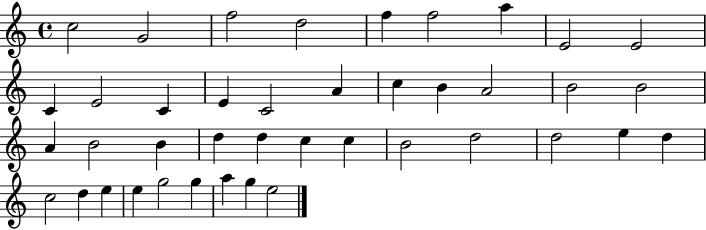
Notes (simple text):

C5/h G4/h F5/h D5/h F5/q F5/h A5/q E4/h E4/h C4/q E4/h C4/q E4/q C4/h A4/q C5/q B4/q A4/h B4/h B4/h A4/q B4/h B4/q D5/q D5/q C5/q C5/q B4/h D5/h D5/h E5/q D5/q C5/h D5/q E5/q E5/q G5/h G5/q A5/q G5/q E5/h